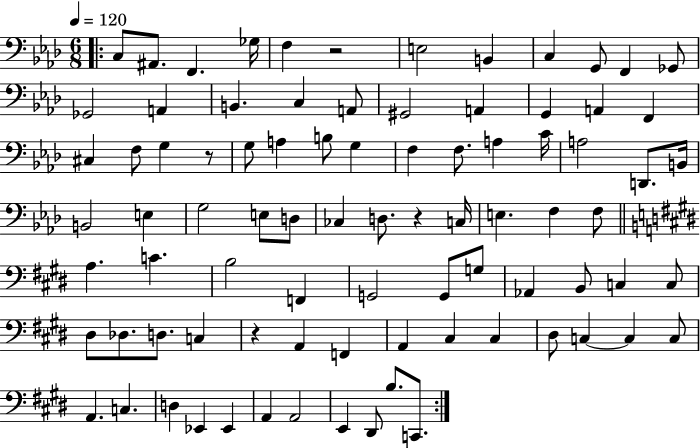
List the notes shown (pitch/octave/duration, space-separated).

C3/e A#2/e. F2/q. Gb3/s F3/q R/h E3/h B2/q C3/q G2/e F2/q Gb2/e Gb2/h A2/q B2/q. C3/q A2/e G#2/h A2/q G2/q A2/q F2/q C#3/q F3/e G3/q R/e G3/e A3/q B3/e G3/q F3/q F3/e. A3/q C4/s A3/h D2/e. B2/s B2/h E3/q G3/h E3/e D3/e Cb3/q D3/e. R/q C3/s E3/q. F3/q F3/e A3/q. C4/q. B3/h F2/q G2/h G2/e G3/e Ab2/q B2/e C3/q C3/e D#3/e Db3/e. D3/e. C3/q R/q A2/q F2/q A2/q C#3/q C#3/q D#3/e C3/q C3/q C3/e A2/q. C3/q. D3/q Eb2/q Eb2/q A2/q A2/h E2/q D#2/e B3/e. C2/e.